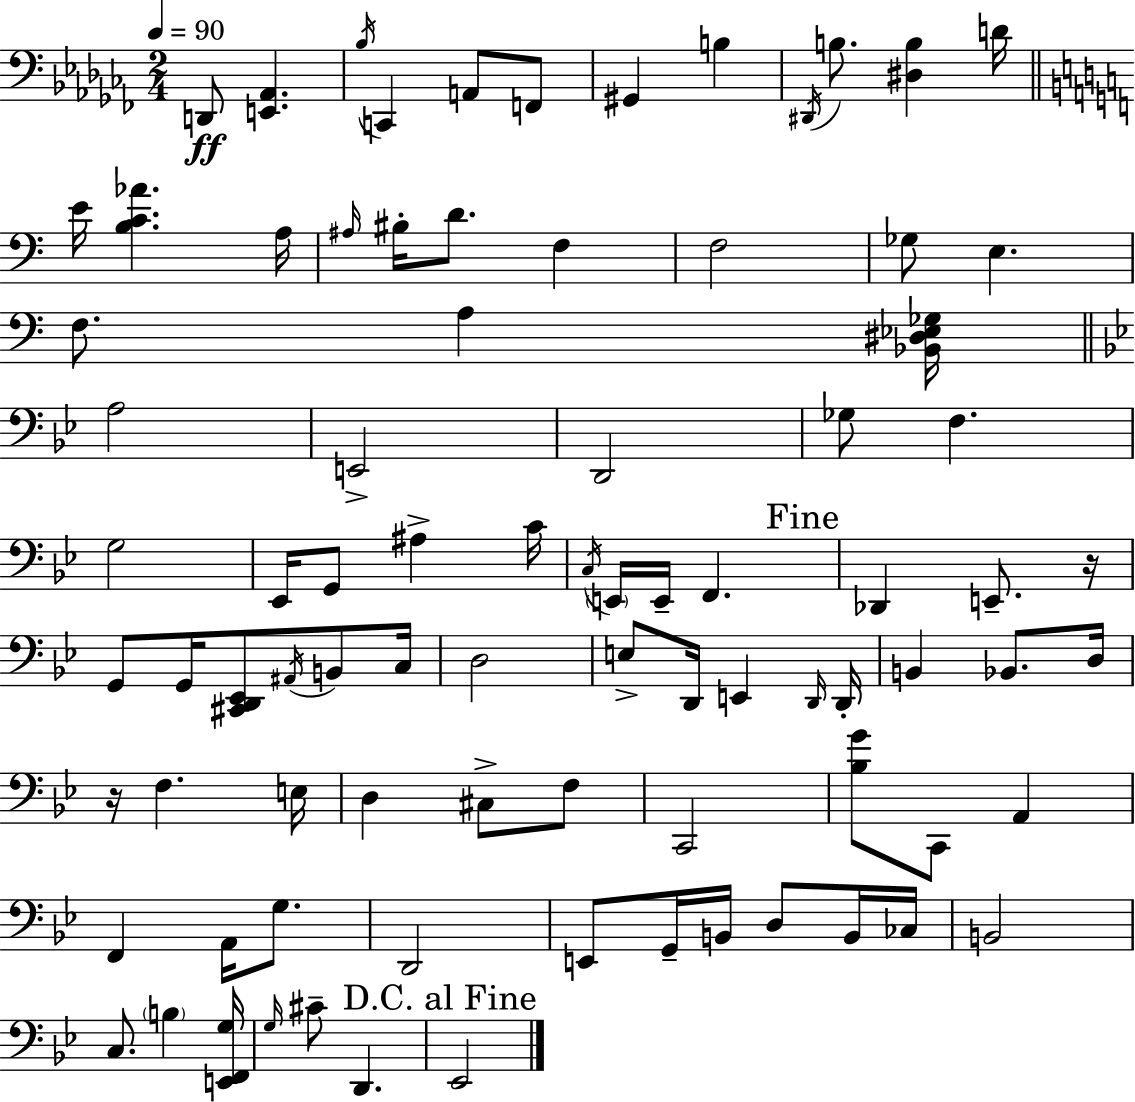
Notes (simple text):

D2/e [E2,Ab2]/q. {Bb3/s} C2/q A2/e F2/e G#2/q B3/q {D#2/s} B3/e. [D#3,B3]/q D4/s E4/s [B3,C4,Ab4]/q. A3/s {A#3/s} B#3/s D4/e. F3/q F3/h Gb3/e E3/q. F3/e. A3/q [Bb2,D#3,Eb3,Gb3]/s A3/h E2/h D2/h Gb3/e F3/q. G3/h Eb2/s G2/e A#3/q C4/s {C3/s} E2/s E2/s F2/q. Db2/q E2/e. R/s G2/e G2/s [C#2,D2,Eb2]/e {A#2/s} B2/e C3/s D3/h E3/e D2/s E2/q {D2/s} D2/s B2/q Bb2/e. D3/s R/s F3/q. E3/s D3/q C#3/e F3/e C2/h [Bb3,G4]/e C2/e A2/q F2/q A2/s G3/e. D2/h E2/e G2/s B2/s D3/e B2/s Cb3/s B2/h C3/e. B3/q [E2,F2,G3]/s {G3/s} C#4/e D2/q. Eb2/h